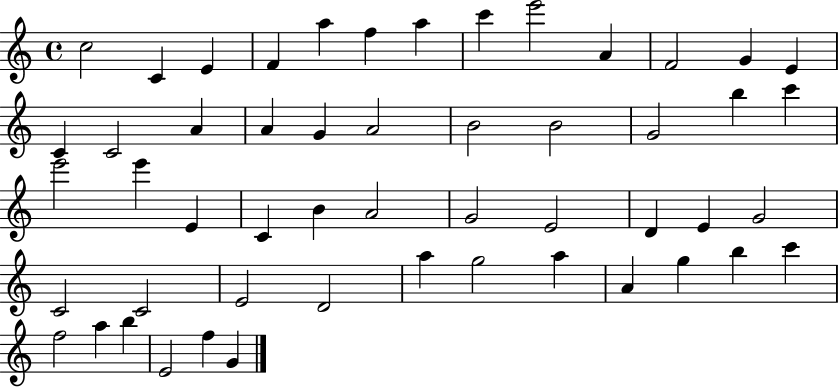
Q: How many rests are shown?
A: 0